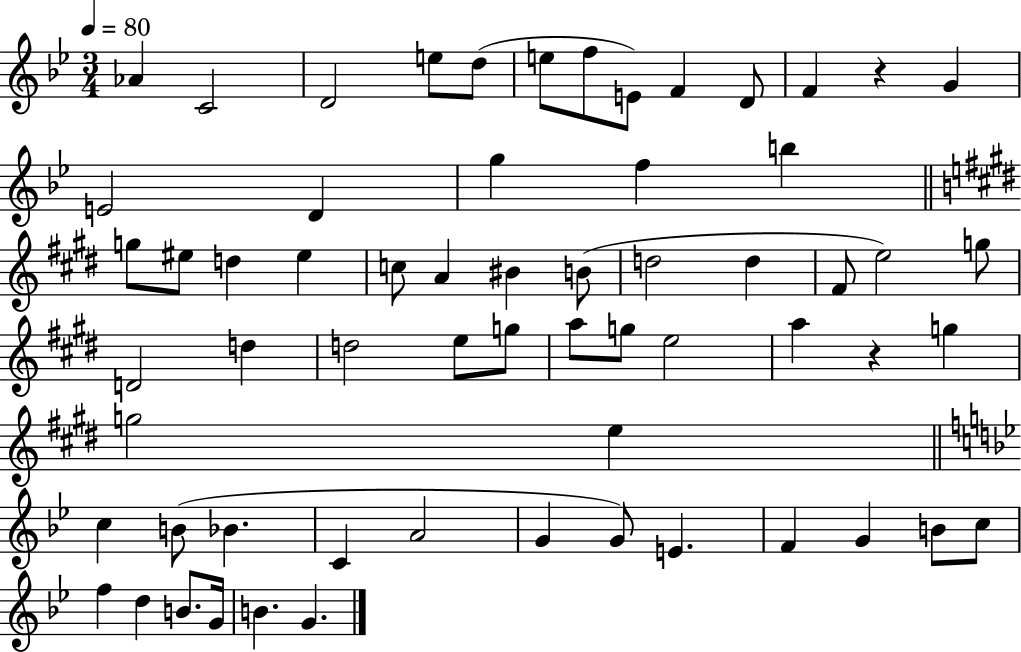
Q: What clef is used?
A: treble